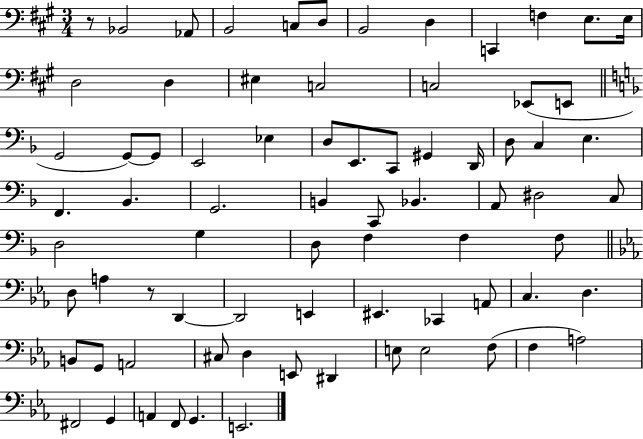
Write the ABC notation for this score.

X:1
T:
M:3/4
L:1/8
K:A clef=bass
z _B,,4 _A,, | B,,4 =C, D, | B,,4 D,2 | =C,,2 =F,2 E,3/2 E,/2 |
D,4 D,2 | ^E,2 =C,4 | =C,4 (_E,, =E,, ||
K:F clef=bass
G,,4 G,,-) G,, | E,,4 _E,2 | D, E,,3/2 C,, ^G,,2 D,,/2 | D, C,2 E,3 |
F,,3 B,,3 | G,,6 | =B,,2 C,, _B,,3 | A,, ^D,4 C, |
D,4 G,2 | D, F,2 F,2 F, ||
K:Eb clef=bass
D, =A,2 z D,,2- | D,,4 =E,,2 | ^E,,3 _C,,2 =A,, | C,3 D,3 |
=B,, G,, =A,,4 | ^C, D,2 =E,, ^D,,2 | =E, =E,4 (F, | F,2 =A,4) |
^F,,4 G,,2 | =A,,2 F,, G,,3 | =E,,6 |]